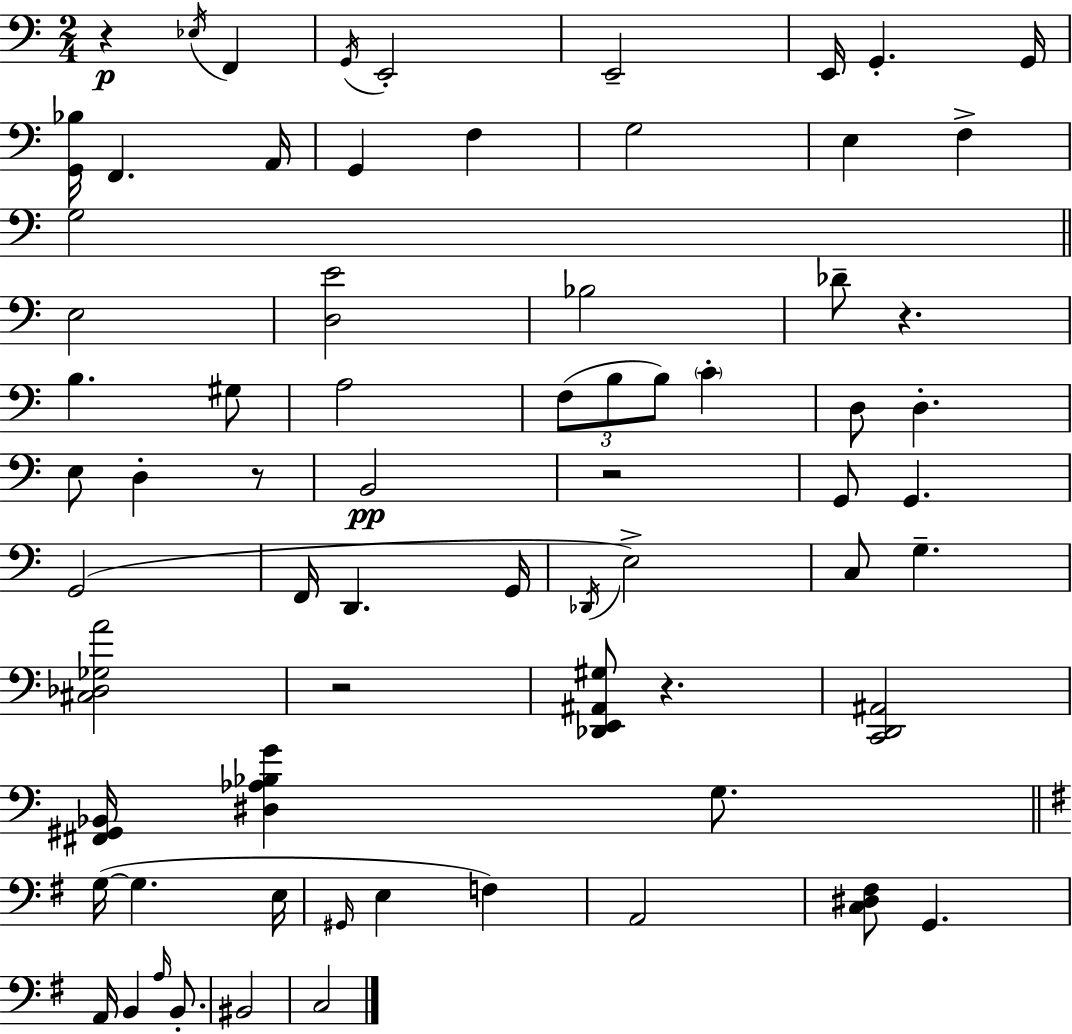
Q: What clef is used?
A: bass